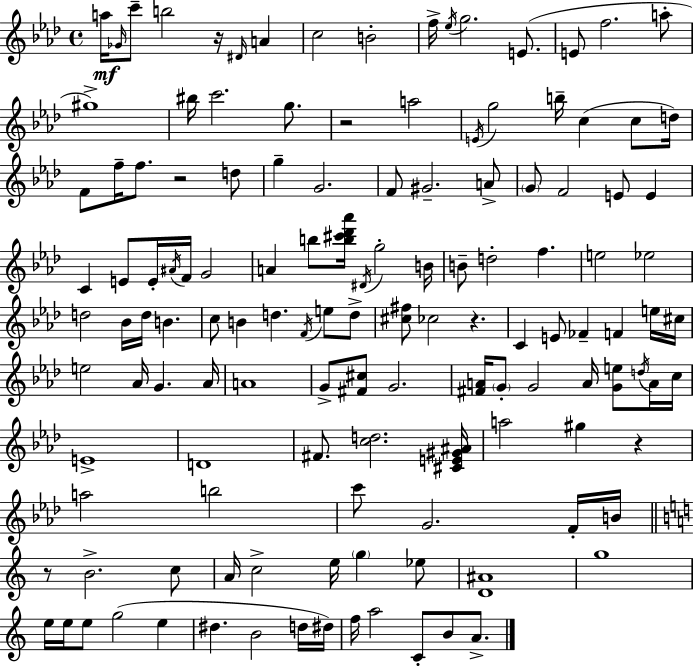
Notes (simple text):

A5/s {Gb4/s} C6/e B5/h R/s {D#4/s} A4/q C5/h B4/h F5/s {Eb5/s} G5/h. E4/e. E4/e F5/h. A5/e G#5/w B#5/s C6/h. G5/e. R/h A5/h {E4/s} G5/h B5/s C5/q C5/e D5/s F4/e F5/s F5/e. R/h D5/e G5/q G4/h. F4/e G#4/h. A4/e G4/e F4/h E4/e E4/q C4/q E4/e E4/s {A#4/s} F4/s G4/h A4/q B5/e [B5,C#6,Db6,Ab6]/s {D#4/s} G5/h B4/s B4/e D5/h F5/q. E5/h Eb5/h D5/h Bb4/s D5/s B4/q. C5/e B4/q D5/q. {F4/s} E5/e D5/e [C#5,F#5]/e Cb5/h R/q. C4/q E4/e Fb4/q F4/q E5/s C#5/s E5/h Ab4/s G4/q. Ab4/s A4/w G4/e [F#4,C#5]/e G4/h. [F#4,A4]/s G4/e G4/h A4/s [G4,E5]/e {D5/s} A4/s C5/s E4/w D4/w F#4/e. [C5,D5]/h. [C#4,E4,G#4,A#4]/s A5/h G#5/q R/q A5/h B5/h C6/e G4/h. F4/s B4/s R/e B4/h. C5/e A4/s C5/h E5/s G5/q Eb5/e [D4,A#4]/w G5/w E5/s E5/s E5/e G5/h E5/q D#5/q. B4/h D5/s D#5/s F5/s A5/h C4/e B4/e A4/e.